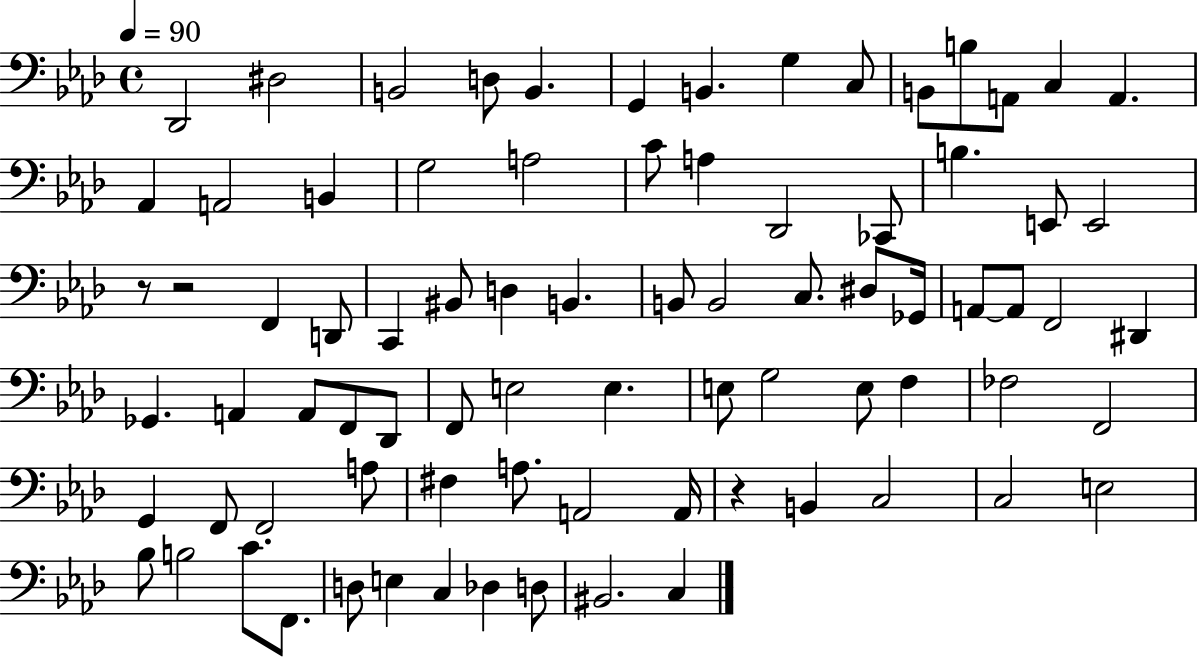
{
  \clef bass
  \time 4/4
  \defaultTimeSignature
  \key aes \major
  \tempo 4 = 90
  des,2 dis2 | b,2 d8 b,4. | g,4 b,4. g4 c8 | b,8 b8 a,8 c4 a,4. | \break aes,4 a,2 b,4 | g2 a2 | c'8 a4 des,2 ces,8 | b4. e,8 e,2 | \break r8 r2 f,4 d,8 | c,4 bis,8 d4 b,4. | b,8 b,2 c8. dis8 ges,16 | a,8~ a,8 f,2 dis,4 | \break ges,4. a,4 a,8 f,8 des,8 | f,8 e2 e4. | e8 g2 e8 f4 | fes2 f,2 | \break g,4 f,8 f,2 a8 | fis4 a8. a,2 a,16 | r4 b,4 c2 | c2 e2 | \break bes8 b2 c'8. f,8. | d8 e4 c4 des4 d8 | bis,2. c4 | \bar "|."
}